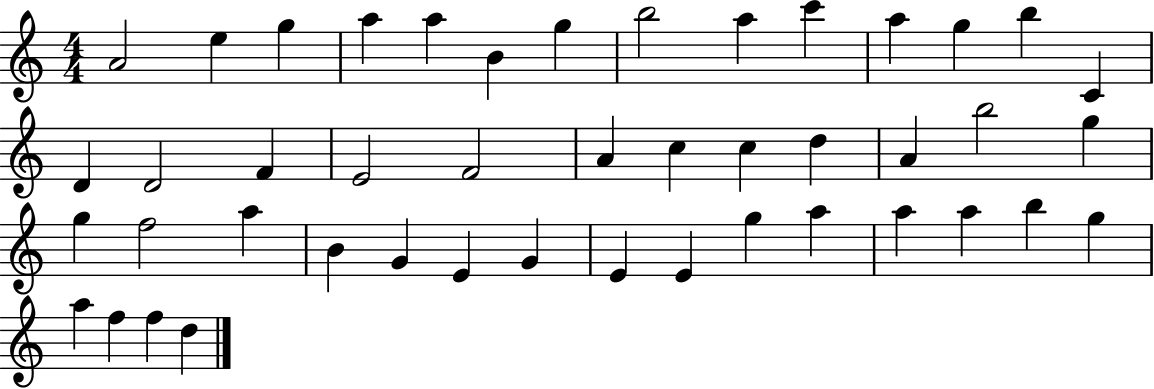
X:1
T:
M:4/4
L:1/8
K:C
A4 e2 g2 | a2 a2 B2 g2 | b4 a2 c'2 | a2 g2 b2 C2 |
D2 D4 F2 | E4 F4 | A2 c2 c2 d2 | A2 b4 g2 |
g2 f4 a2 | B2 G2 E2 G2 | E2 E2 g2 a2 | a2 a2 b2 g2 |
a2 f2 f2 d2 |]